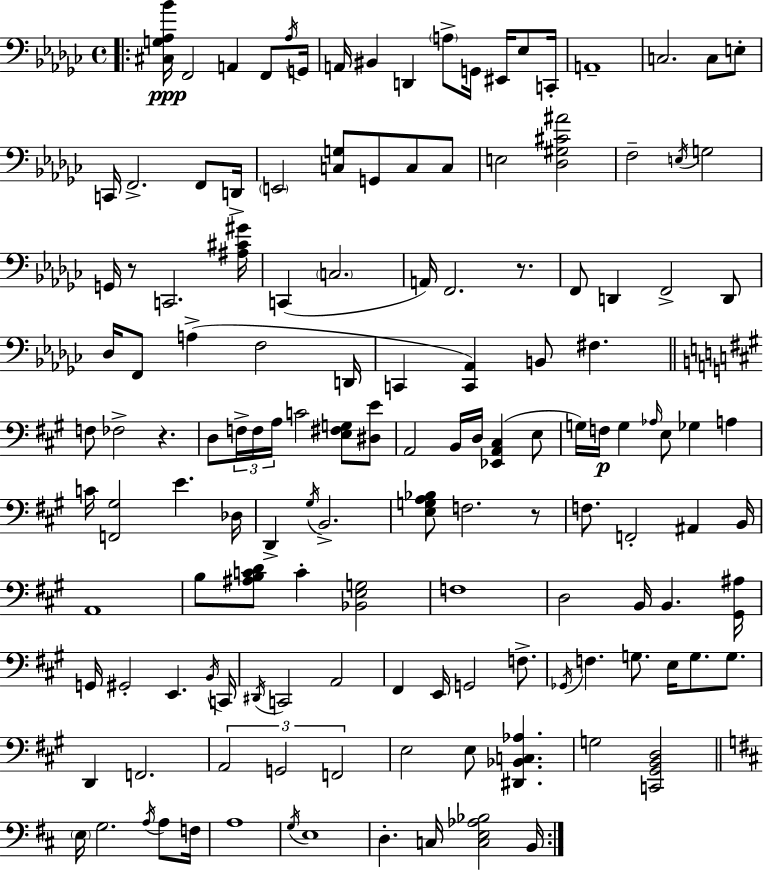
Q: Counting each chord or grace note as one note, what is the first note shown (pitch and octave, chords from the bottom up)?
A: [C#3,G3,Ab3,Bb4]